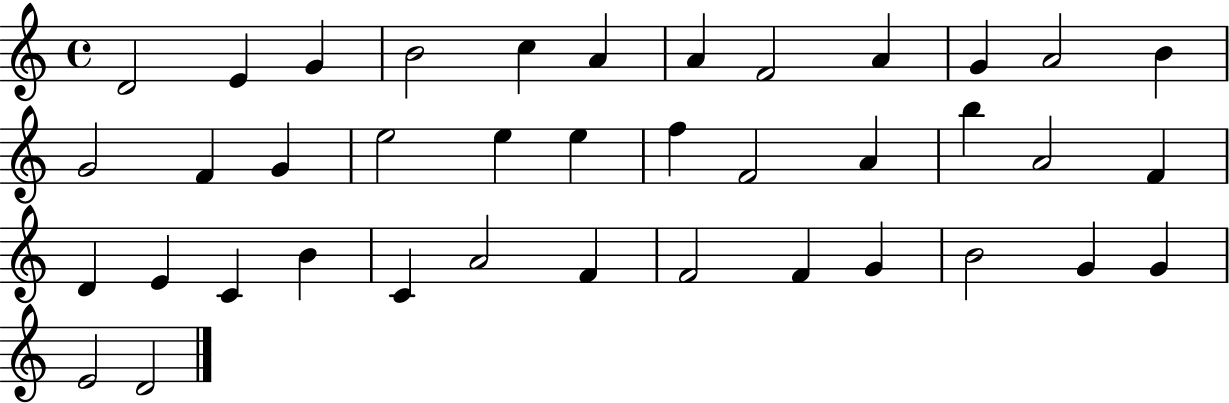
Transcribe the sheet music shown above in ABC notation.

X:1
T:
M:C
L:1/8
K:C
D4 E2 G2 | B4 c2 A2 | A2 F4 A2 | G2 A4 B2 |
G4 F2 G2 | e4 e2 e2 | f2 F4 A2 | b2 A4 F2 |
D2 E2 C2 B2 | C2 A4 F2 | F4 F2 G2 | B4 G2 G2 |
E4 D4 |]